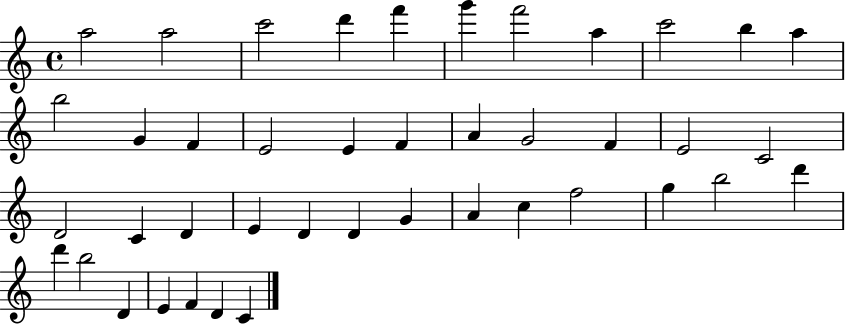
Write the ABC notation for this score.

X:1
T:
M:C
L:1/8
K:C
a4 a4 | c'4 d'2 f'2 | g'2 f'4 a2 | c'4 b2 a2 |
b4 G2 F2 | E4 E2 F2 | A2 G4 F2 | E4 C4 |
D4 C2 D2 | E2 D2 D2 G2 | A2 c2 f4 | g2 b4 d'2 |
d'2 b4 D2 | E2 F2 D2 C2 |]